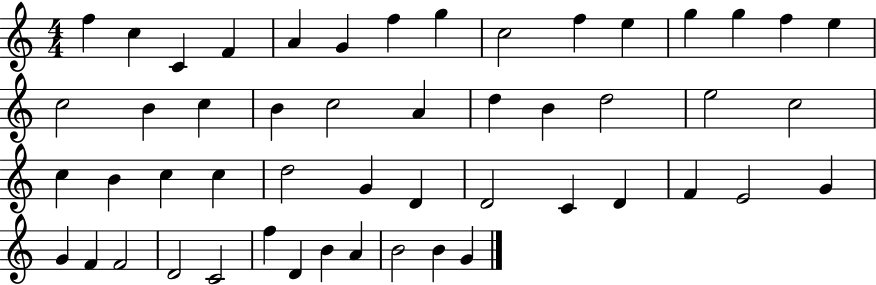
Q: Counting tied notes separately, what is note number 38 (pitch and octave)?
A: E4